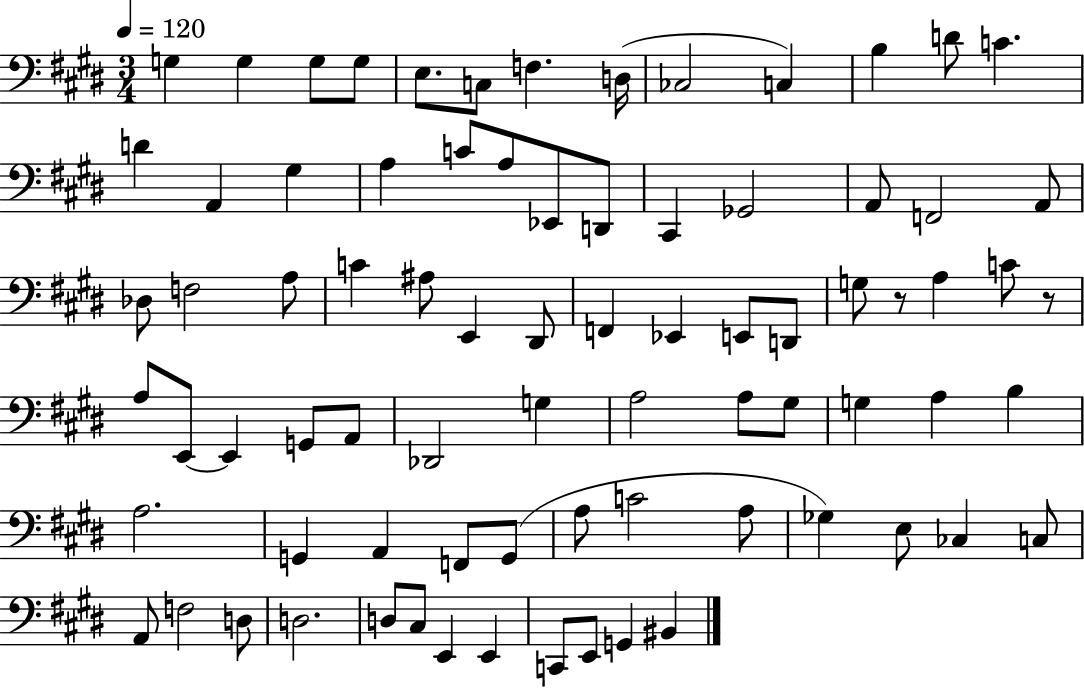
X:1
T:
M:3/4
L:1/8
Q:1/4=120
K:E clef=bass
=G,2 =G,2 =G, =G, | E,3/2 =C, =F,3 (=D,/2 | _C,4 =C,2) | B,2 =D =C3 |
=D2 A,,2 G,2 | A,2 =C A, _E,, =D,, | C,,2 _G,,4 | A,, =F,,4 A,, |
_D, =F,4 A, | =C2 ^A, E,,2 D,, | =F,,2 _E,,2 =E,, =D,, | =G, z A,2 =C z |
A, E,,- E,,2 =G,, A,, | _D,,4 =G,2 | A,4 A, G, | =G,2 A,2 B,2 |
A,6 | =G,,2 A,,2 =F,, (=G,, | A, =C4 A, | _G,2) E, _C,2 =C, |
A,, =F,4 =D, | =D,6 | =D, C, E,,2 E,,2 | =C,, E,, =G,,2 ^B,,2 |]